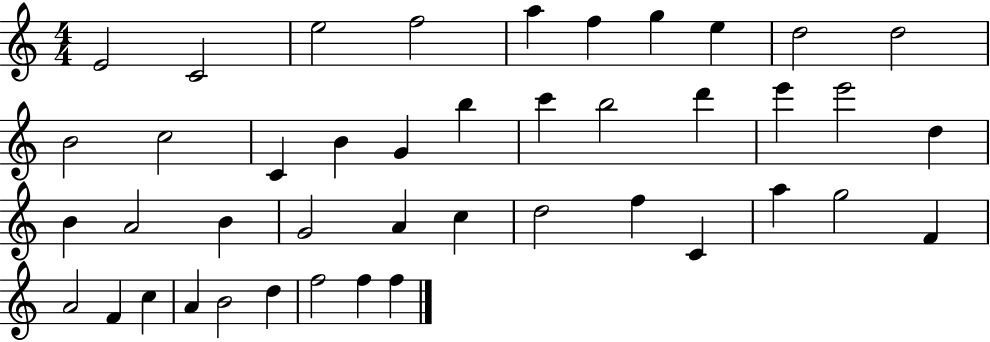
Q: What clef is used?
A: treble